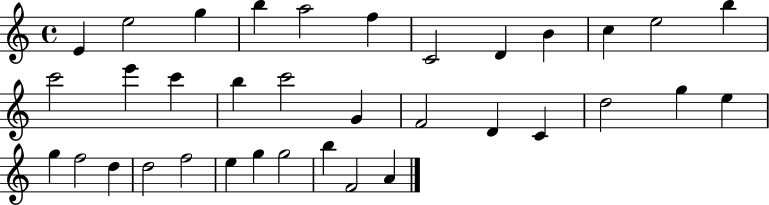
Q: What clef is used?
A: treble